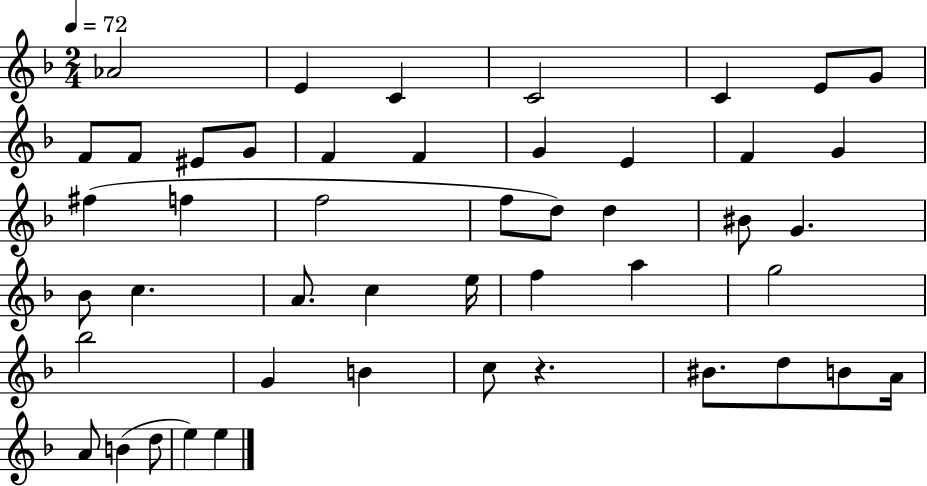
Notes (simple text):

Ab4/h E4/q C4/q C4/h C4/q E4/e G4/e F4/e F4/e E#4/e G4/e F4/q F4/q G4/q E4/q F4/q G4/q F#5/q F5/q F5/h F5/e D5/e D5/q B#4/e G4/q. Bb4/e C5/q. A4/e. C5/q E5/s F5/q A5/q G5/h Bb5/h G4/q B4/q C5/e R/q. B#4/e. D5/e B4/e A4/s A4/e B4/q D5/e E5/q E5/q